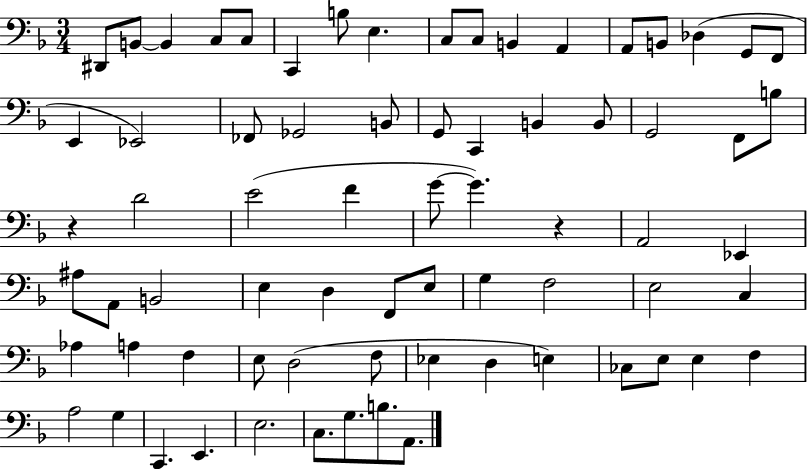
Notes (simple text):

D#2/e B2/e B2/q C3/e C3/e C2/q B3/e E3/q. C3/e C3/e B2/q A2/q A2/e B2/e Db3/q G2/e F2/e E2/q Eb2/h Fb2/e Gb2/h B2/e G2/e C2/q B2/q B2/e G2/h F2/e B3/e R/q D4/h E4/h F4/q G4/e G4/q. R/q A2/h Eb2/q A#3/e A2/e B2/h E3/q D3/q F2/e E3/e G3/q F3/h E3/h C3/q Ab3/q A3/q F3/q E3/e D3/h F3/e Eb3/q D3/q E3/q Cb3/e E3/e E3/q F3/q A3/h G3/q C2/q. E2/q. E3/h. C3/e. G3/e. B3/e. A2/e.